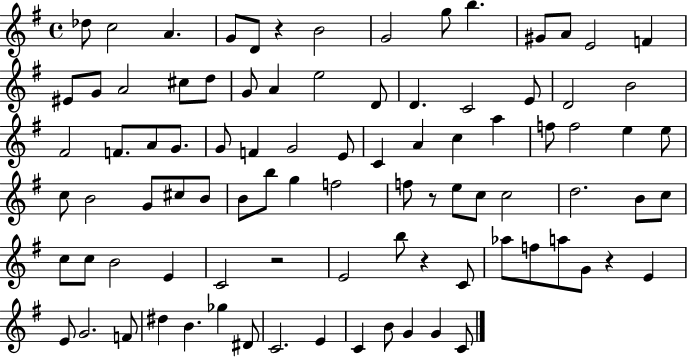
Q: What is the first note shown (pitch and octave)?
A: Db5